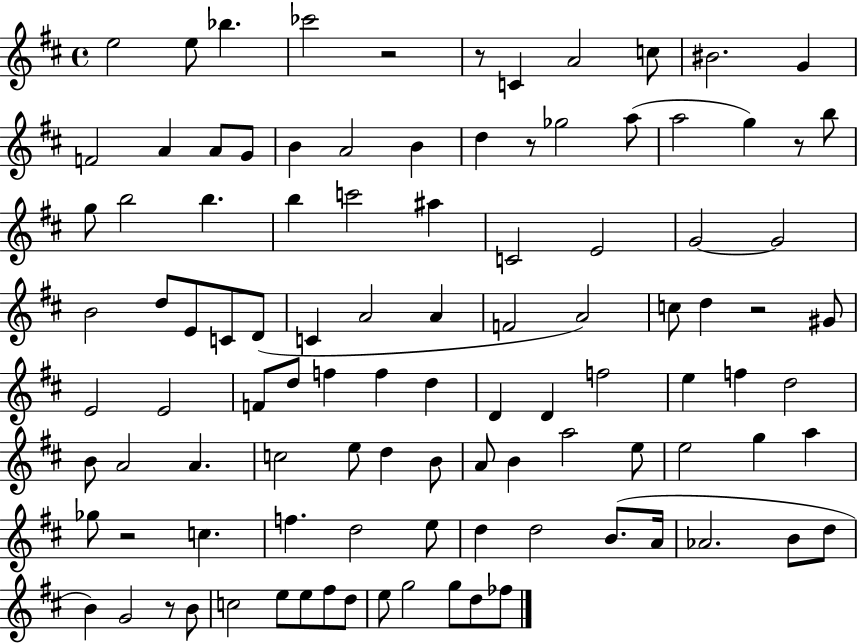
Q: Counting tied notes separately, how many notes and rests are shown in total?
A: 104